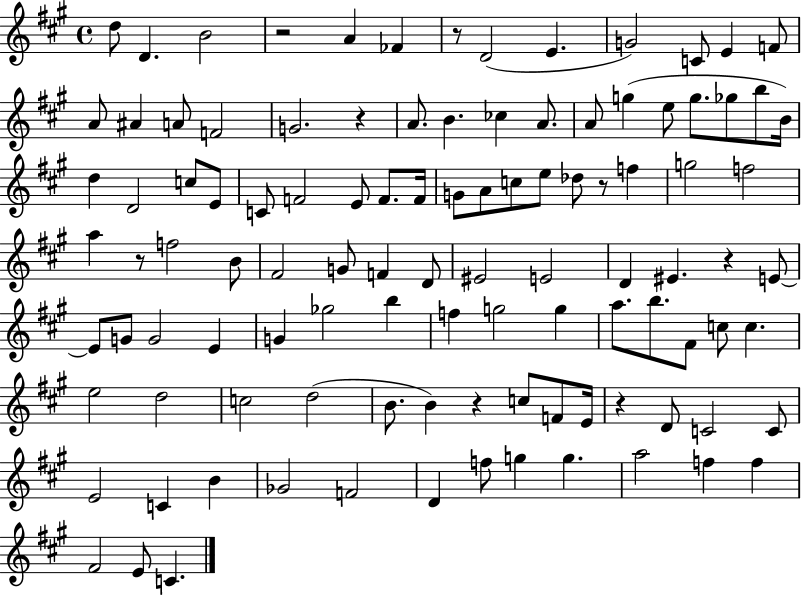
D5/e D4/q. B4/h R/h A4/q Fb4/q R/e D4/h E4/q. G4/h C4/e E4/q F4/e A4/e A#4/q A4/e F4/h G4/h. R/q A4/e. B4/q. Cb5/q A4/e. A4/e G5/q E5/e G5/e. Gb5/e B5/e B4/s D5/q D4/h C5/e E4/e C4/e F4/h E4/e F4/e. F4/s G4/e A4/e C5/e E5/e Db5/e R/e F5/q G5/h F5/h A5/q R/e F5/h B4/e F#4/h G4/e F4/q D4/e E#4/h E4/h D4/q E#4/q. R/q E4/e E4/e G4/e G4/h E4/q G4/q Gb5/h B5/q F5/q G5/h G5/q A5/e. B5/e. F#4/e C5/e C5/q. E5/h D5/h C5/h D5/h B4/e. B4/q R/q C5/e F4/e E4/s R/q D4/e C4/h C4/e E4/h C4/q B4/q Gb4/h F4/h D4/q F5/e G5/q G5/q. A5/h F5/q F5/q F#4/h E4/e C4/q.